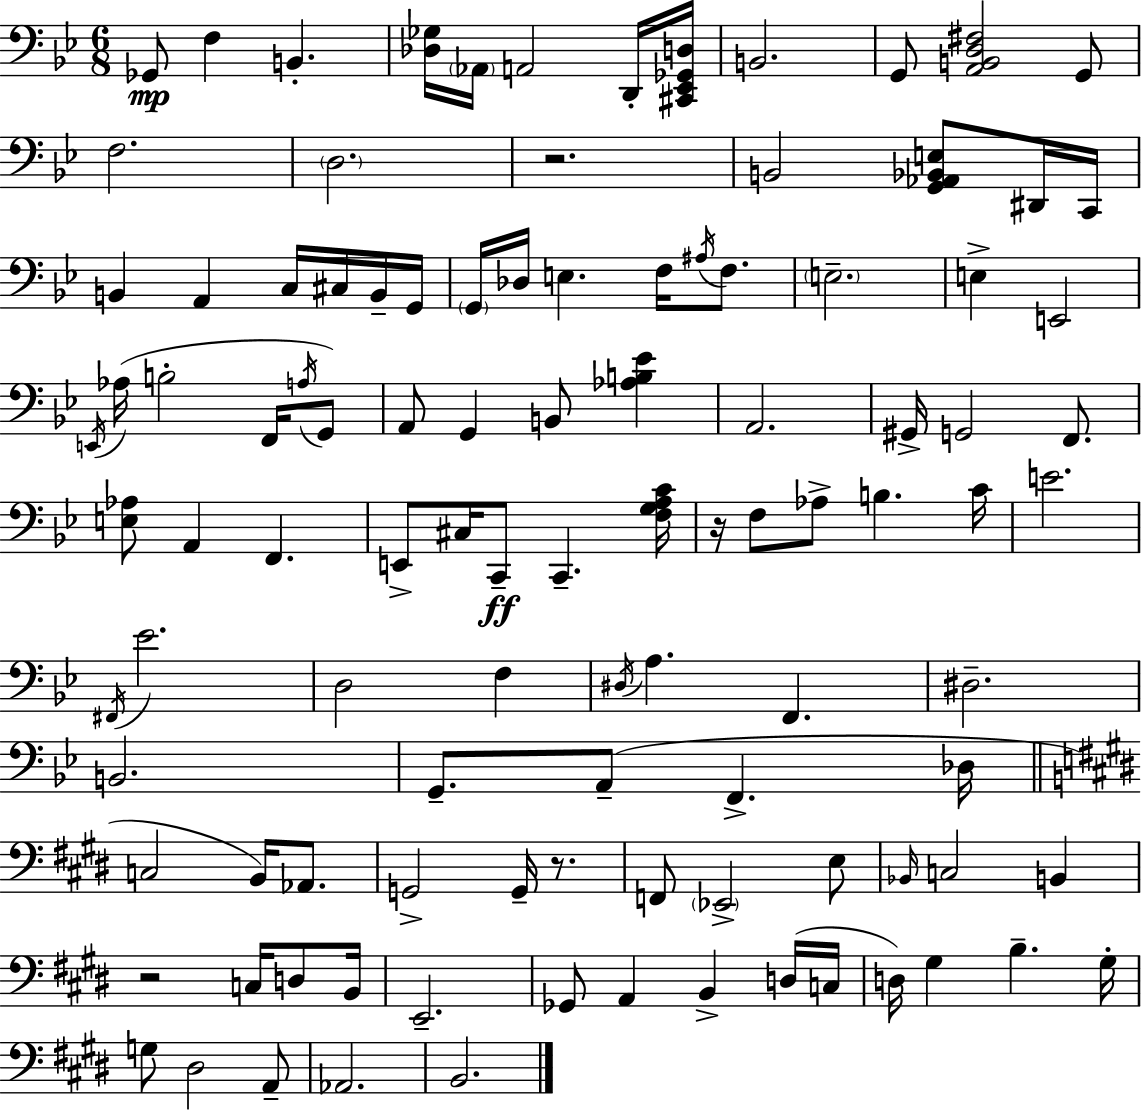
Gb2/e F3/q B2/q. [Db3,Gb3]/s Ab2/s A2/h D2/s [C#2,Eb2,Gb2,D3]/s B2/h. G2/e [A2,B2,D3,F#3]/h G2/e F3/h. D3/h. R/h. B2/h [G2,Ab2,Bb2,E3]/e D#2/s C2/s B2/q A2/q C3/s C#3/s B2/s G2/s G2/s Db3/s E3/q. F3/s {A#3/s} F3/e. E3/h. E3/q E2/h {E2/s} Ab3/s B3/h F2/s {A3/s} G2/e A2/e G2/q B2/e [Ab3,B3,Eb4]/q A2/h. G#2/s G2/h F2/e. [E3,Ab3]/e A2/q F2/q. E2/e C#3/s C2/e C2/q. [F3,G3,A3,C4]/s R/s F3/e Ab3/e B3/q. C4/s E4/h. {F#2/s} Eb4/h. D3/h F3/q {D#3/s} A3/q. F2/q. D#3/h. B2/h. G2/e. A2/e F2/q. Db3/s C3/h B2/s Ab2/e. G2/h G2/s R/e. F2/e Eb2/h E3/e {Bb2/s} C3/h B2/q R/h C3/s D3/e B2/s E2/h. Gb2/e A2/q B2/q D3/s C3/s D3/s G#3/q B3/q. G#3/s G3/e D#3/h A2/e Ab2/h. B2/h.